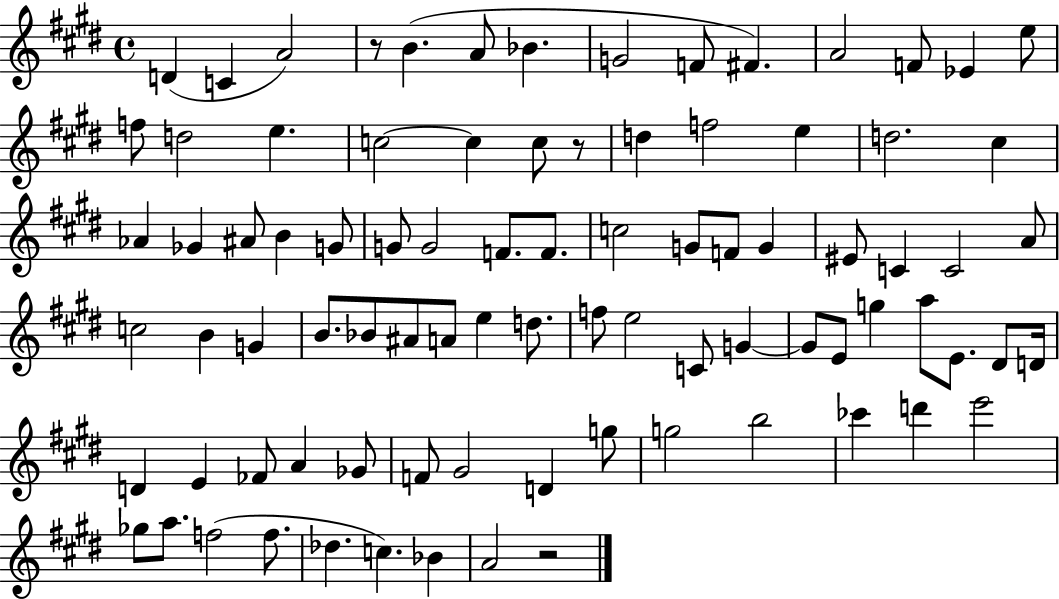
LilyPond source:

{
  \clef treble
  \time 4/4
  \defaultTimeSignature
  \key e \major
  d'4( c'4 a'2) | r8 b'4.( a'8 bes'4. | g'2 f'8 fis'4.) | a'2 f'8 ees'4 e''8 | \break f''8 d''2 e''4. | c''2~ c''4 c''8 r8 | d''4 f''2 e''4 | d''2. cis''4 | \break aes'4 ges'4 ais'8 b'4 g'8 | g'8 g'2 f'8. f'8. | c''2 g'8 f'8 g'4 | eis'8 c'4 c'2 a'8 | \break c''2 b'4 g'4 | b'8. bes'8 ais'8 a'8 e''4 d''8. | f''8 e''2 c'8 g'4~ | g'8 e'8 g''4 a''8 e'8. dis'8 d'16 | \break d'4 e'4 fes'8 a'4 ges'8 | f'8 gis'2 d'4 g''8 | g''2 b''2 | ces'''4 d'''4 e'''2 | \break ges''8 a''8. f''2( f''8. | des''4. c''4.) bes'4 | a'2 r2 | \bar "|."
}